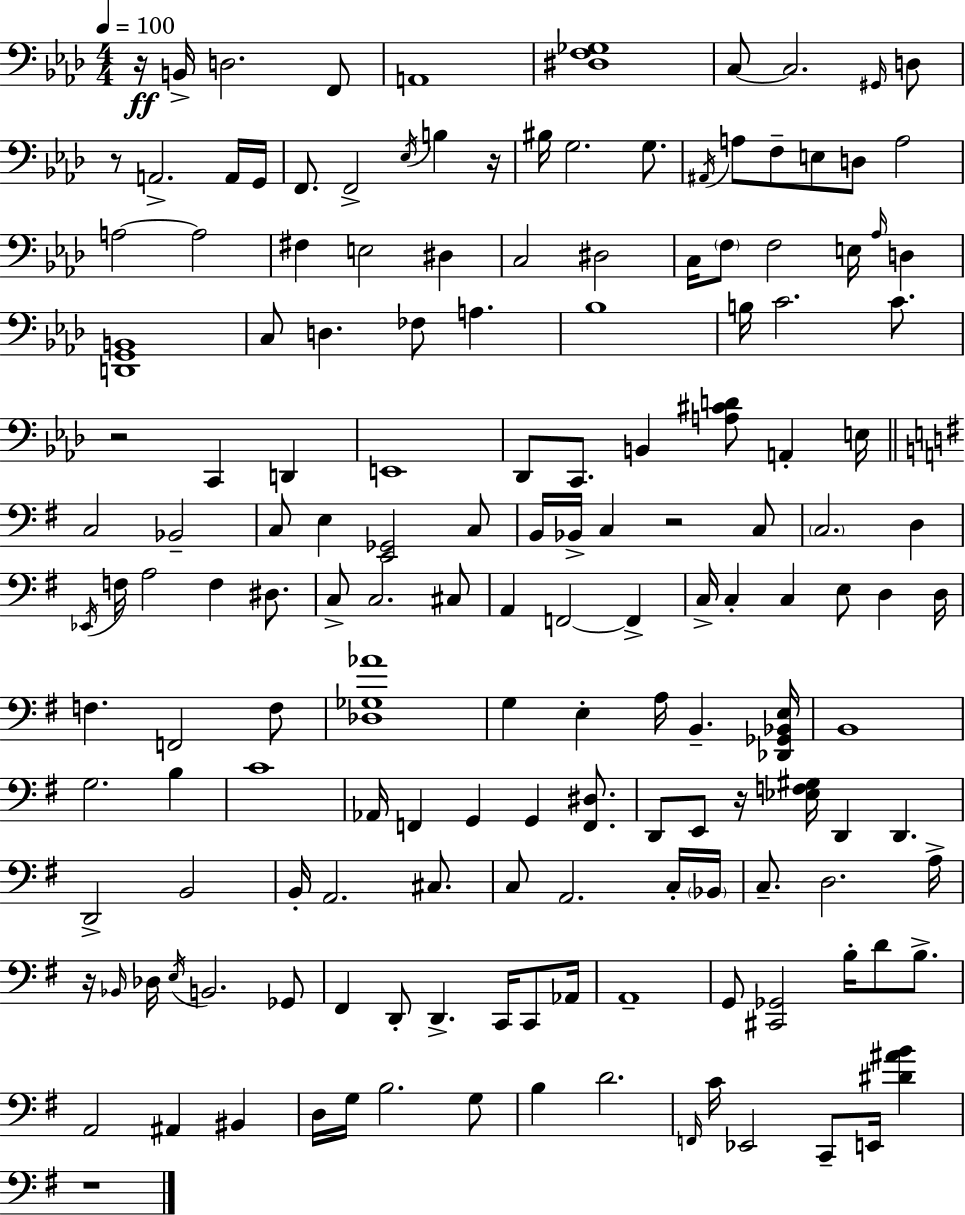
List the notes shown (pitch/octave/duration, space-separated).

R/s B2/s D3/h. F2/e A2/w [D#3,F3,Gb3]/w C3/e C3/h. {G#2/s} D3/e R/e A2/h. A2/s G2/s F2/e. F2/h {Eb3/s} B3/q R/s B#3/s G3/h. G3/e. {A#2/s} A3/e F3/e E3/e D3/e A3/h A3/h A3/h F#3/q E3/h D#3/q C3/h D#3/h C3/s F3/e F3/h E3/s {Ab3/s} D3/q [D2,G2,B2]/w C3/e D3/q. Fb3/e A3/q. Bb3/w B3/s C4/h. C4/e. R/h C2/q D2/q E2/w Db2/e C2/e. B2/q [A3,C#4,D4]/e A2/q E3/s C3/h Bb2/h C3/e E3/q [E2,Gb2]/h C3/e B2/s Bb2/s C3/q R/h C3/e C3/h. D3/q {Eb2/s} F3/s A3/h F3/q D#3/e. C3/e C3/h. C#3/e A2/q F2/h F2/q C3/s C3/q C3/q E3/e D3/q D3/s F3/q. F2/h F3/e [Db3,Gb3,Ab4]/w G3/q E3/q A3/s B2/q. [Db2,Gb2,Bb2,E3]/s B2/w G3/h. B3/q C4/w Ab2/s F2/q G2/q G2/q [F2,D#3]/e. D2/e E2/e R/s [Eb3,F3,G#3]/s D2/q D2/q. D2/h B2/h B2/s A2/h. C#3/e. C3/e A2/h. C3/s Bb2/s C3/e. D3/h. A3/s R/s {Bb2/s} Db3/s {E3/s} B2/h. Gb2/e F#2/q D2/e D2/q. C2/s C2/e Ab2/s A2/w G2/e [C#2,Gb2]/h B3/s D4/e B3/e. A2/h A#2/q B#2/q D3/s G3/s B3/h. G3/e B3/q D4/h. {F2/s} C4/s Eb2/h C2/e E2/s [D#4,A#4,B4]/q R/w